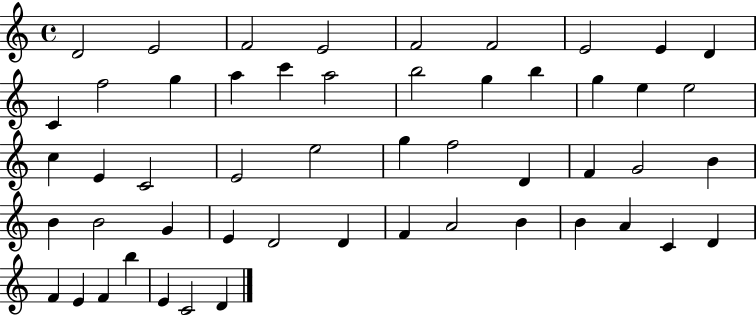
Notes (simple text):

D4/h E4/h F4/h E4/h F4/h F4/h E4/h E4/q D4/q C4/q F5/h G5/q A5/q C6/q A5/h B5/h G5/q B5/q G5/q E5/q E5/h C5/q E4/q C4/h E4/h E5/h G5/q F5/h D4/q F4/q G4/h B4/q B4/q B4/h G4/q E4/q D4/h D4/q F4/q A4/h B4/q B4/q A4/q C4/q D4/q F4/q E4/q F4/q B5/q E4/q C4/h D4/q